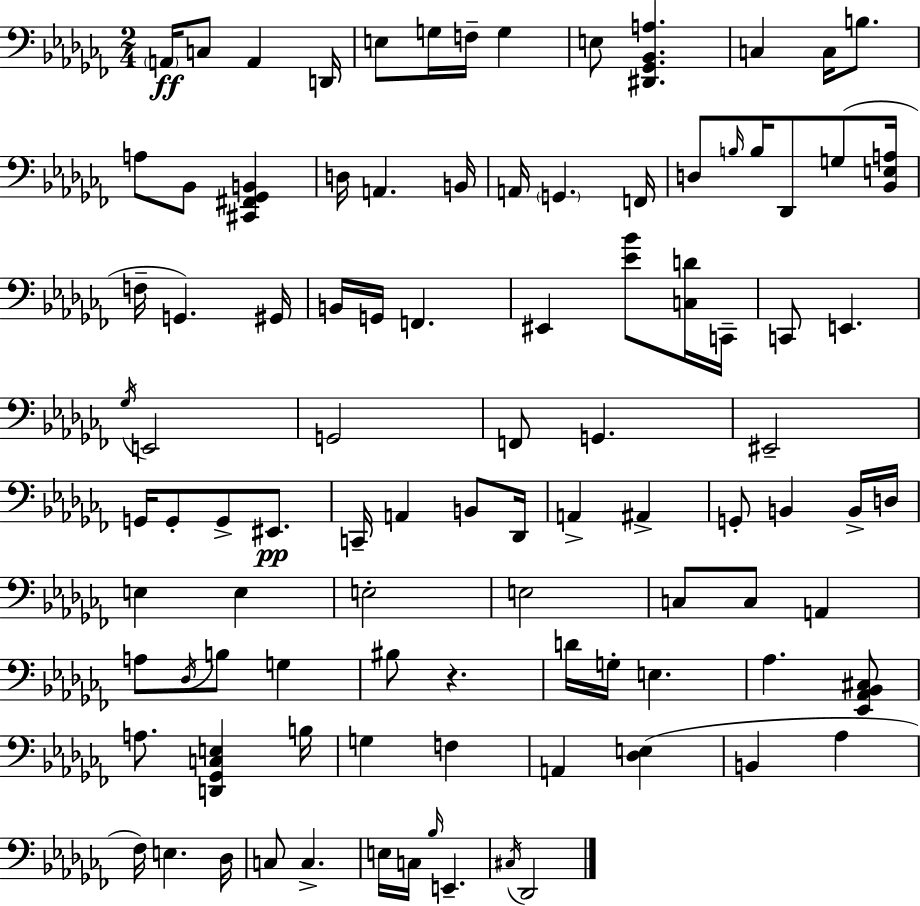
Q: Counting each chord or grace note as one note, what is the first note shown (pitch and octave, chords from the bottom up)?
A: A2